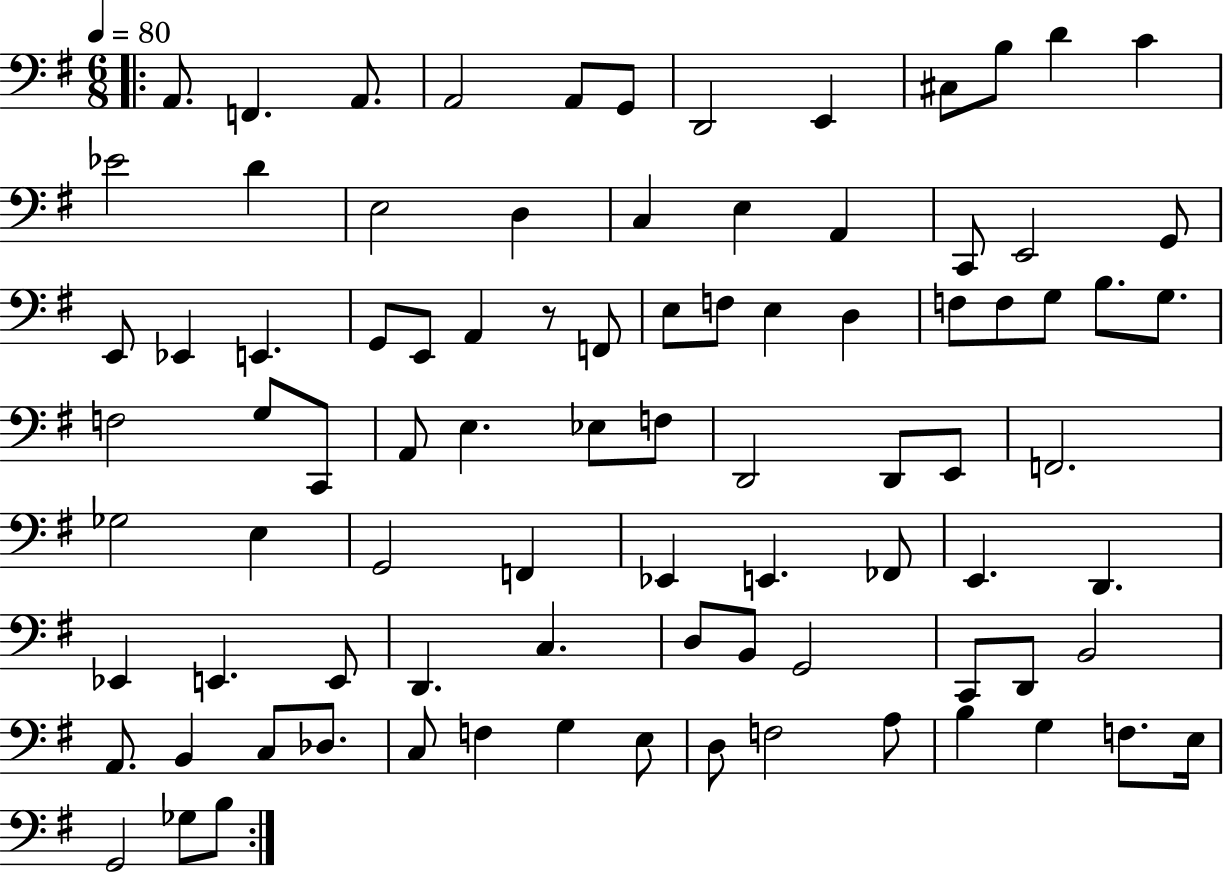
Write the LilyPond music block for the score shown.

{
  \clef bass
  \numericTimeSignature
  \time 6/8
  \key g \major
  \tempo 4 = 80
  \repeat volta 2 { \bar ".|:" a,8. f,4. a,8. | a,2 a,8 g,8 | d,2 e,4 | cis8 b8 d'4 c'4 | \break ees'2 d'4 | e2 d4 | c4 e4 a,4 | c,8 e,2 g,8 | \break e,8 ees,4 e,4. | g,8 e,8 a,4 r8 f,8 | e8 f8 e4 d4 | f8 f8 g8 b8. g8. | \break f2 g8 c,8 | a,8 e4. ees8 f8 | d,2 d,8 e,8 | f,2. | \break ges2 e4 | g,2 f,4 | ees,4 e,4. fes,8 | e,4. d,4. | \break ees,4 e,4. e,8 | d,4. c4. | d8 b,8 g,2 | c,8 d,8 b,2 | \break a,8. b,4 c8 des8. | c8 f4 g4 e8 | d8 f2 a8 | b4 g4 f8. e16 | \break g,2 ges8 b8 | }
}